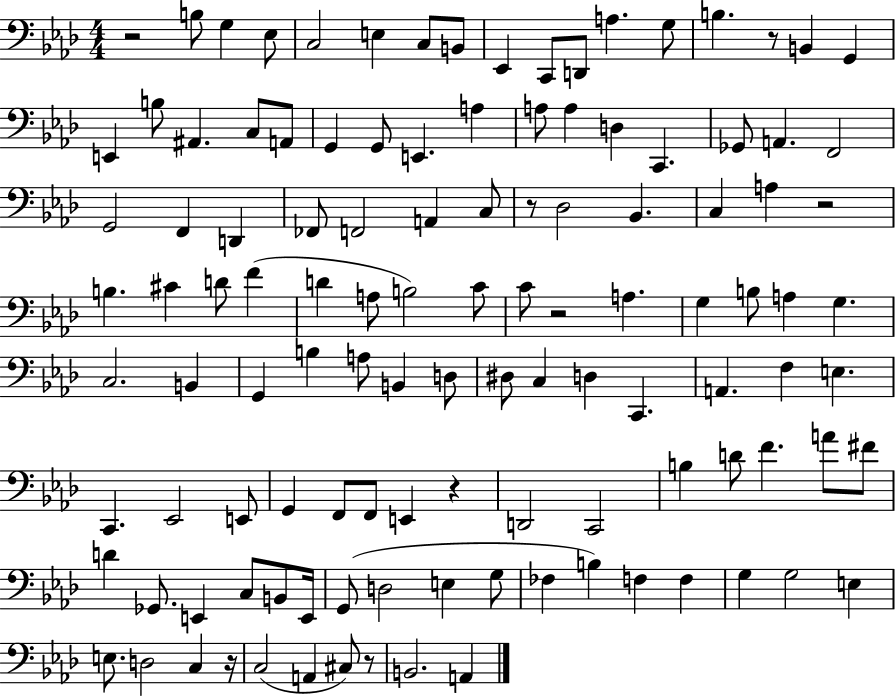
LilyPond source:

{
  \clef bass
  \numericTimeSignature
  \time 4/4
  \key aes \major
  r2 b8 g4 ees8 | c2 e4 c8 b,8 | ees,4 c,8 d,8 a4. g8 | b4. r8 b,4 g,4 | \break e,4 b8 ais,4. c8 a,8 | g,4 g,8 e,4. a4 | a8 a4 d4 c,4. | ges,8 a,4. f,2 | \break g,2 f,4 d,4 | fes,8 f,2 a,4 c8 | r8 des2 bes,4. | c4 a4 r2 | \break b4. cis'4 d'8 f'4( | d'4 a8 b2) c'8 | c'8 r2 a4. | g4 b8 a4 g4. | \break c2. b,4 | g,4 b4 a8 b,4 d8 | dis8 c4 d4 c,4. | a,4. f4 e4. | \break c,4. ees,2 e,8 | g,4 f,8 f,8 e,4 r4 | d,2 c,2 | b4 d'8 f'4. a'8 fis'8 | \break d'4 ges,8. e,4 c8 b,8 e,16 | g,8( d2 e4 g8 | fes4 b4) f4 f4 | g4 g2 e4 | \break e8. d2 c4 r16 | c2( a,4 cis8) r8 | b,2. a,4 | \bar "|."
}